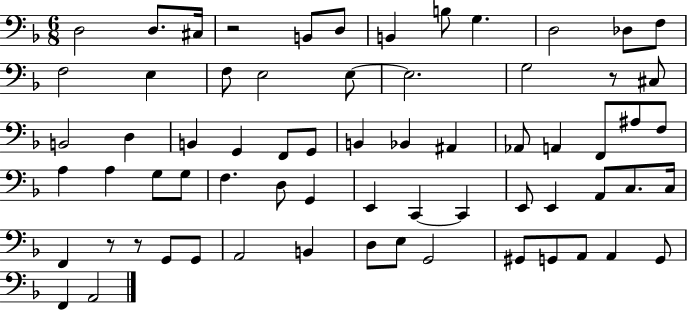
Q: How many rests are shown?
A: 4